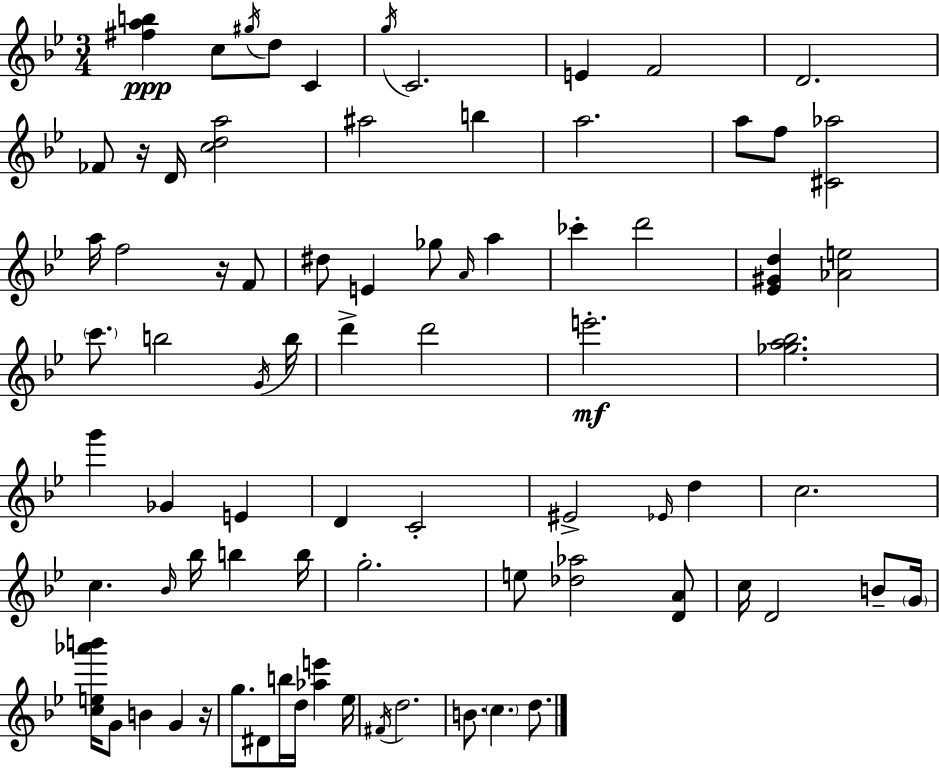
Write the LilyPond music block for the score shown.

{
  \clef treble
  \numericTimeSignature
  \time 3/4
  \key g \minor
  <fis'' a'' b''>4\ppp c''8 \acciaccatura { gis''16 } d''8 c'4 | \acciaccatura { g''16 } c'2. | e'4 f'2 | d'2. | \break fes'8 r16 d'16 <c'' d'' a''>2 | ais''2 b''4 | a''2. | a''8 f''8 <cis' aes''>2 | \break a''16 f''2 r16 f'8 | dis''8 e'4 ges''8 \grace { a'16 } a''4 | ces'''4-. d'''2 | <ees' gis' d''>4 <aes' e''>2 | \break \parenthesize c'''8. b''2 \acciaccatura { g'16 } b''16 | d'''4-> d'''2 | e'''2.-.\mf | <ges'' a'' bes''>2. | \break g'''4 ges'4 e'4 | d'4 c'2-. | eis'2-> \grace { ees'16 } d''4 | c''2. | \break c''4. \grace { bes'16 } bes''16 b''4 b''16 | g''2.-. | e''8 <des'' aes''>2 <d' a'>8 | c''16 d'2 b'8-- \parenthesize g'16 | \break <c'' e'' aes''' b'''>16 g'8 b'4 g'4 r16 | g''8. dis'8 b''16 d''16 <aes'' e'''>4 ees''16 | \acciaccatura { fis'16 } d''2. | b'8. \parenthesize c''4. d''8. | \break \bar "|."
}